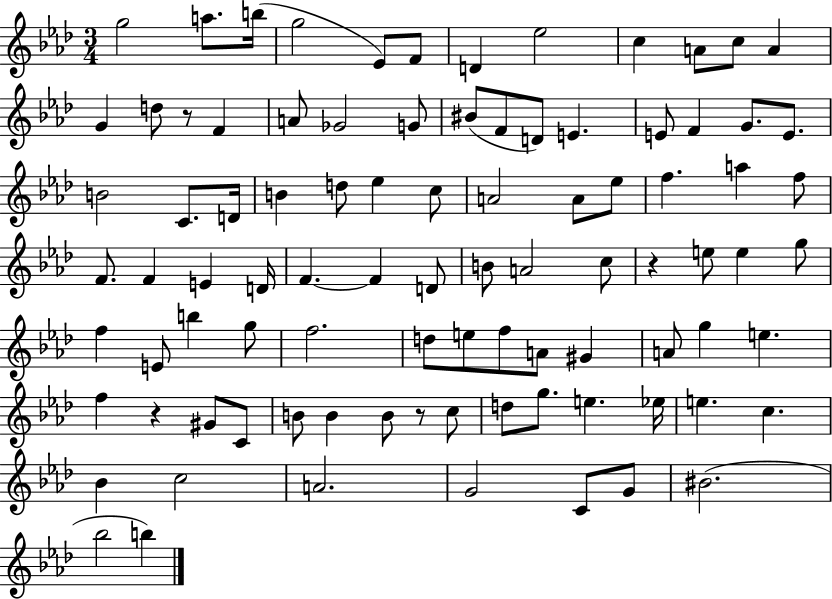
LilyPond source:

{
  \clef treble
  \numericTimeSignature
  \time 3/4
  \key aes \major
  g''2 a''8. b''16( | g''2 ees'8) f'8 | d'4 ees''2 | c''4 a'8 c''8 a'4 | \break g'4 d''8 r8 f'4 | a'8 ges'2 g'8 | bis'8( f'8 d'8) e'4. | e'8 f'4 g'8. e'8. | \break b'2 c'8. d'16 | b'4 d''8 ees''4 c''8 | a'2 a'8 ees''8 | f''4. a''4 f''8 | \break f'8. f'4 e'4 d'16 | f'4.~ f'4 d'8 | b'8 a'2 c''8 | r4 e''8 e''4 g''8 | \break f''4 e'8 b''4 g''8 | f''2. | d''8 e''8 f''8 a'8 gis'4 | a'8 g''4 e''4. | \break f''4 r4 gis'8 c'8 | b'8 b'4 b'8 r8 c''8 | d''8 g''8. e''4. ees''16 | e''4. c''4. | \break bes'4 c''2 | a'2. | g'2 c'8 g'8 | bis'2.( | \break bes''2 b''4) | \bar "|."
}